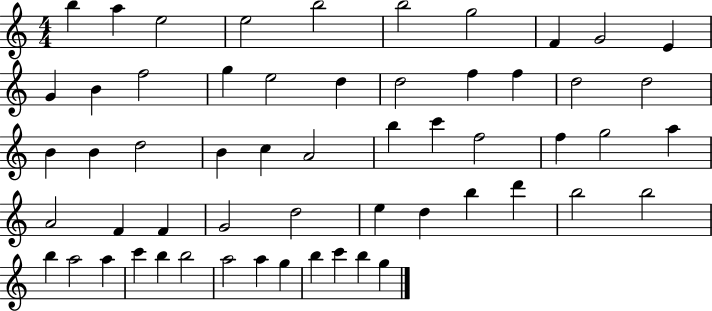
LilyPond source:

{
  \clef treble
  \numericTimeSignature
  \time 4/4
  \key c \major
  b''4 a''4 e''2 | e''2 b''2 | b''2 g''2 | f'4 g'2 e'4 | \break g'4 b'4 f''2 | g''4 e''2 d''4 | d''2 f''4 f''4 | d''2 d''2 | \break b'4 b'4 d''2 | b'4 c''4 a'2 | b''4 c'''4 f''2 | f''4 g''2 a''4 | \break a'2 f'4 f'4 | g'2 d''2 | e''4 d''4 b''4 d'''4 | b''2 b''2 | \break b''4 a''2 a''4 | c'''4 b''4 b''2 | a''2 a''4 g''4 | b''4 c'''4 b''4 g''4 | \break \bar "|."
}